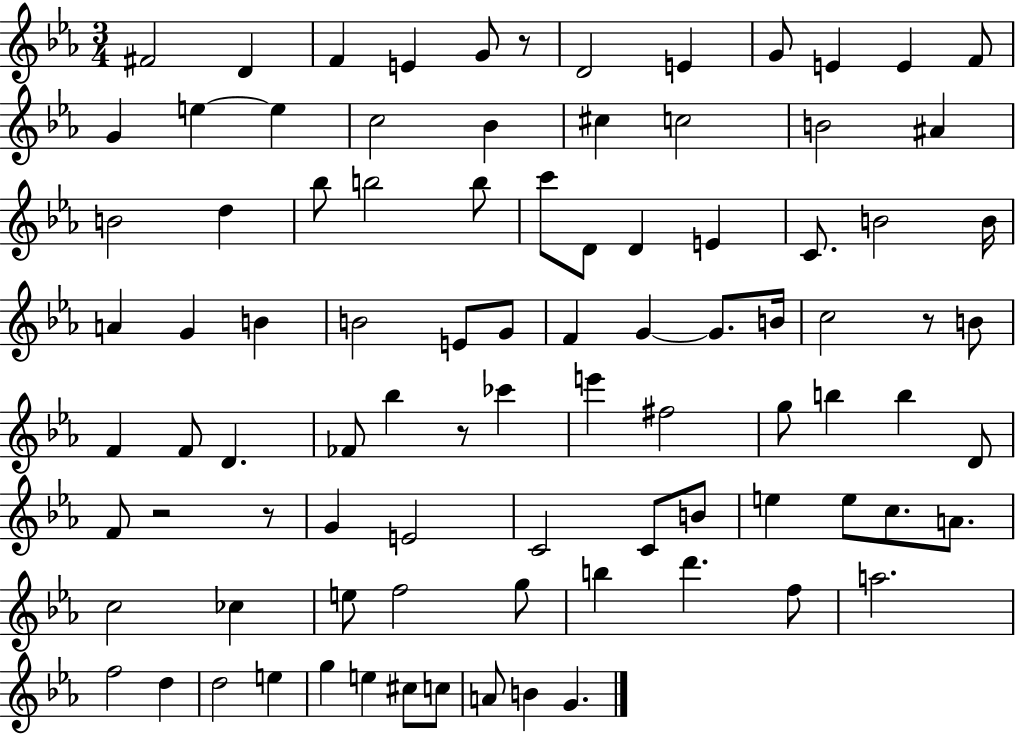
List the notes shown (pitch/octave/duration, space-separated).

F#4/h D4/q F4/q E4/q G4/e R/e D4/h E4/q G4/e E4/q E4/q F4/e G4/q E5/q E5/q C5/h Bb4/q C#5/q C5/h B4/h A#4/q B4/h D5/q Bb5/e B5/h B5/e C6/e D4/e D4/q E4/q C4/e. B4/h B4/s A4/q G4/q B4/q B4/h E4/e G4/e F4/q G4/q G4/e. B4/s C5/h R/e B4/e F4/q F4/e D4/q. Fb4/e Bb5/q R/e Cb6/q E6/q F#5/h G5/e B5/q B5/q D4/e F4/e R/h R/e G4/q E4/h C4/h C4/e B4/e E5/q E5/e C5/e. A4/e. C5/h Cb5/q E5/e F5/h G5/e B5/q D6/q. F5/e A5/h. F5/h D5/q D5/h E5/q G5/q E5/q C#5/e C5/e A4/e B4/q G4/q.